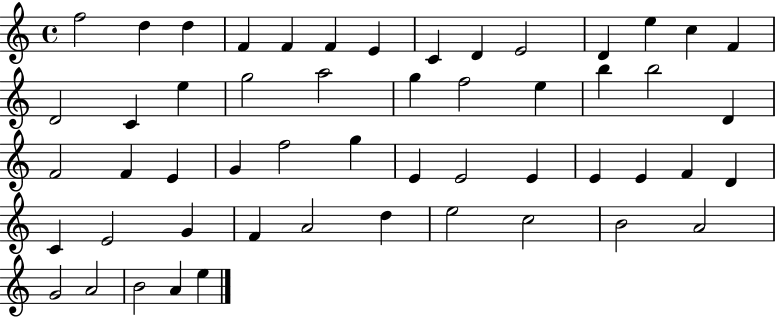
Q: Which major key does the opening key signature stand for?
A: C major